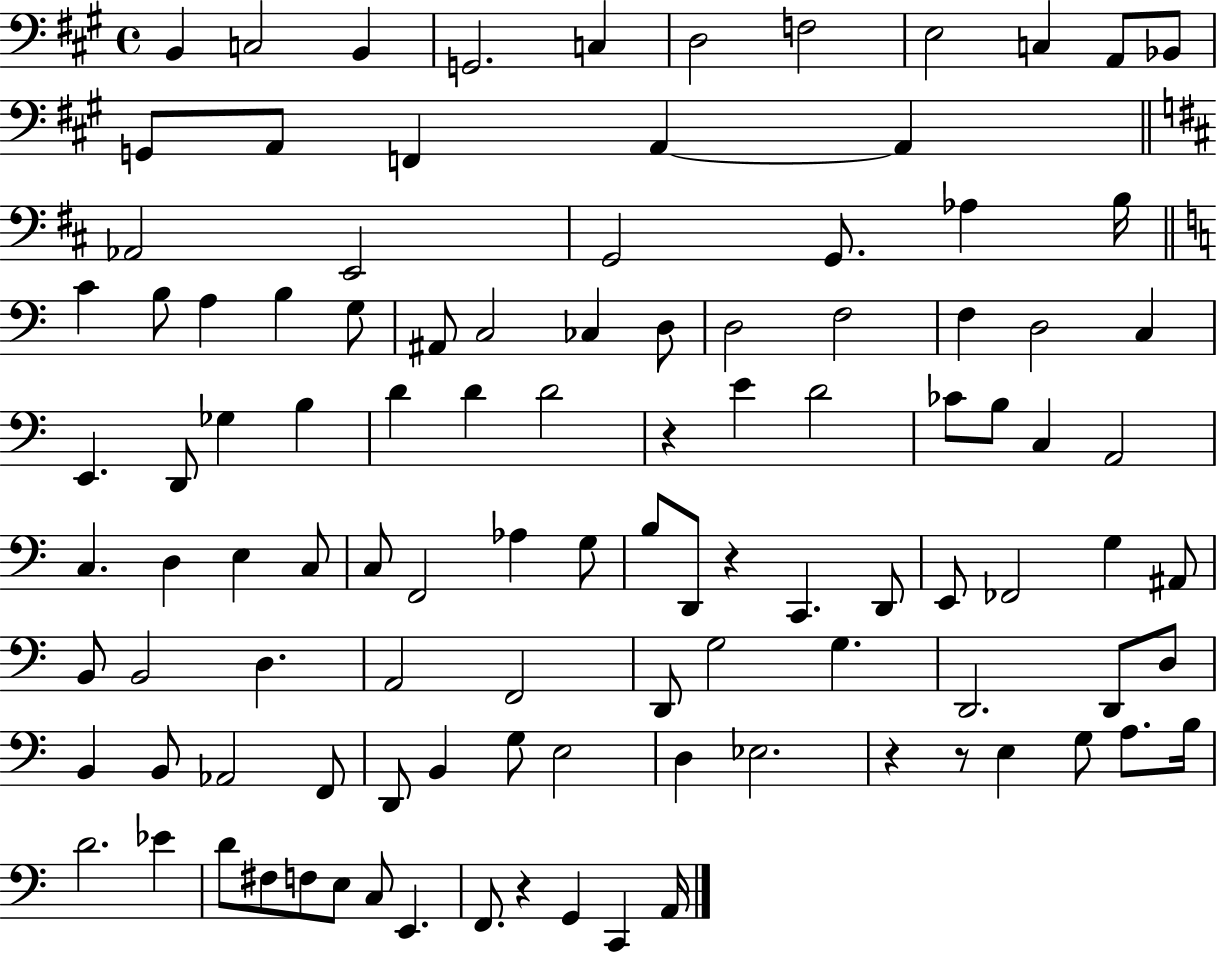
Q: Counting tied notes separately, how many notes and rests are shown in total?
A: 107